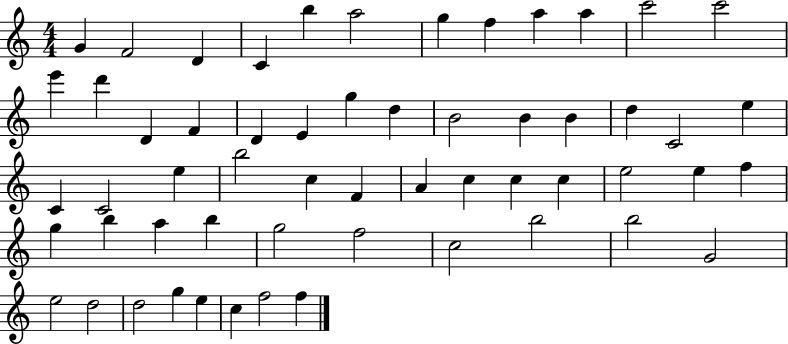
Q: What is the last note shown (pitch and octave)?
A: F5